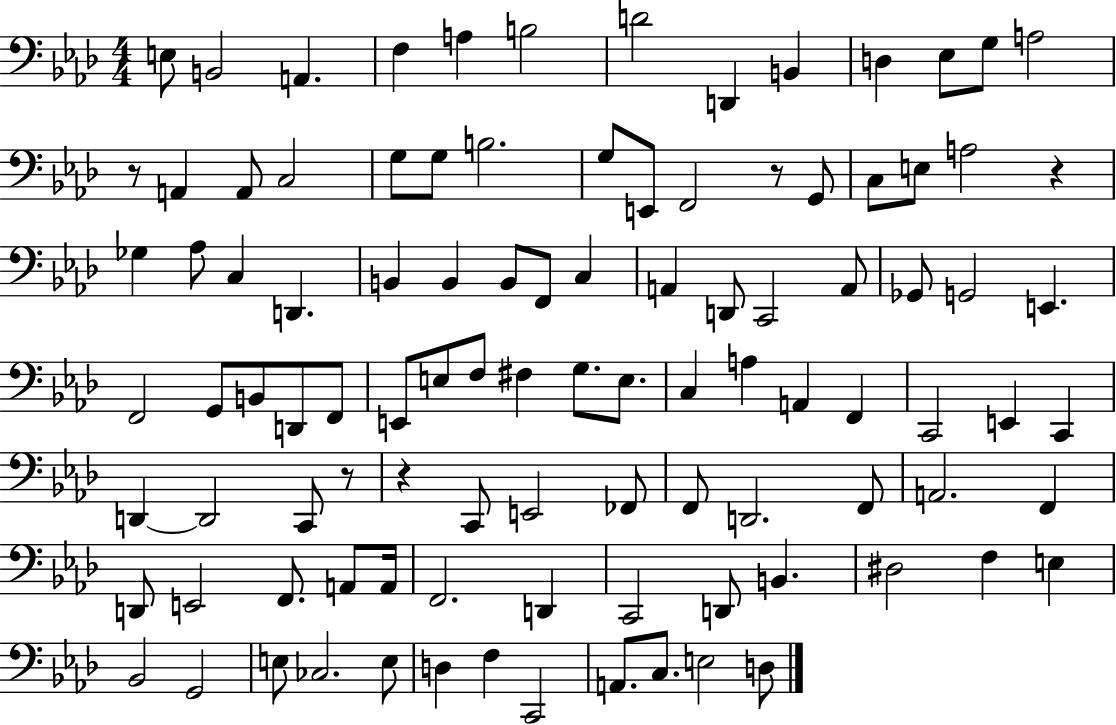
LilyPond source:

{
  \clef bass
  \numericTimeSignature
  \time 4/4
  \key aes \major
  e8 b,2 a,4. | f4 a4 b2 | d'2 d,4 b,4 | d4 ees8 g8 a2 | \break r8 a,4 a,8 c2 | g8 g8 b2. | g8 e,8 f,2 r8 g,8 | c8 e8 a2 r4 | \break ges4 aes8 c4 d,4. | b,4 b,4 b,8 f,8 c4 | a,4 d,8 c,2 a,8 | ges,8 g,2 e,4. | \break f,2 g,8 b,8 d,8 f,8 | e,8 e8 f8 fis4 g8. e8. | c4 a4 a,4 f,4 | c,2 e,4 c,4 | \break d,4~ d,2 c,8 r8 | r4 c,8 e,2 fes,8 | f,8 d,2. f,8 | a,2. f,4 | \break d,8 e,2 f,8. a,8 a,16 | f,2. d,4 | c,2 d,8 b,4. | dis2 f4 e4 | \break bes,2 g,2 | e8 ces2. e8 | d4 f4 c,2 | a,8. c8. e2 d8 | \break \bar "|."
}